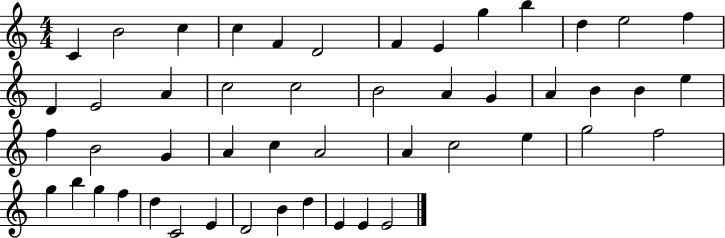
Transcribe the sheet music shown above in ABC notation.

X:1
T:
M:4/4
L:1/8
K:C
C2 B4 c2 | c2 F2 D4 | F2 E2 g2 b2 | d2 e4 f2 |
D2 E4 A2 | c4 c4 | B4 A2 G2 | A2 B2 B2 e2 |
f2 B4 G2 | A2 c2 A4 | A2 c4 e2 | g4 f4 |
g2 b2 g2 f2 | d2 C4 E2 | D4 B2 d2 | E2 E2 E4 |]